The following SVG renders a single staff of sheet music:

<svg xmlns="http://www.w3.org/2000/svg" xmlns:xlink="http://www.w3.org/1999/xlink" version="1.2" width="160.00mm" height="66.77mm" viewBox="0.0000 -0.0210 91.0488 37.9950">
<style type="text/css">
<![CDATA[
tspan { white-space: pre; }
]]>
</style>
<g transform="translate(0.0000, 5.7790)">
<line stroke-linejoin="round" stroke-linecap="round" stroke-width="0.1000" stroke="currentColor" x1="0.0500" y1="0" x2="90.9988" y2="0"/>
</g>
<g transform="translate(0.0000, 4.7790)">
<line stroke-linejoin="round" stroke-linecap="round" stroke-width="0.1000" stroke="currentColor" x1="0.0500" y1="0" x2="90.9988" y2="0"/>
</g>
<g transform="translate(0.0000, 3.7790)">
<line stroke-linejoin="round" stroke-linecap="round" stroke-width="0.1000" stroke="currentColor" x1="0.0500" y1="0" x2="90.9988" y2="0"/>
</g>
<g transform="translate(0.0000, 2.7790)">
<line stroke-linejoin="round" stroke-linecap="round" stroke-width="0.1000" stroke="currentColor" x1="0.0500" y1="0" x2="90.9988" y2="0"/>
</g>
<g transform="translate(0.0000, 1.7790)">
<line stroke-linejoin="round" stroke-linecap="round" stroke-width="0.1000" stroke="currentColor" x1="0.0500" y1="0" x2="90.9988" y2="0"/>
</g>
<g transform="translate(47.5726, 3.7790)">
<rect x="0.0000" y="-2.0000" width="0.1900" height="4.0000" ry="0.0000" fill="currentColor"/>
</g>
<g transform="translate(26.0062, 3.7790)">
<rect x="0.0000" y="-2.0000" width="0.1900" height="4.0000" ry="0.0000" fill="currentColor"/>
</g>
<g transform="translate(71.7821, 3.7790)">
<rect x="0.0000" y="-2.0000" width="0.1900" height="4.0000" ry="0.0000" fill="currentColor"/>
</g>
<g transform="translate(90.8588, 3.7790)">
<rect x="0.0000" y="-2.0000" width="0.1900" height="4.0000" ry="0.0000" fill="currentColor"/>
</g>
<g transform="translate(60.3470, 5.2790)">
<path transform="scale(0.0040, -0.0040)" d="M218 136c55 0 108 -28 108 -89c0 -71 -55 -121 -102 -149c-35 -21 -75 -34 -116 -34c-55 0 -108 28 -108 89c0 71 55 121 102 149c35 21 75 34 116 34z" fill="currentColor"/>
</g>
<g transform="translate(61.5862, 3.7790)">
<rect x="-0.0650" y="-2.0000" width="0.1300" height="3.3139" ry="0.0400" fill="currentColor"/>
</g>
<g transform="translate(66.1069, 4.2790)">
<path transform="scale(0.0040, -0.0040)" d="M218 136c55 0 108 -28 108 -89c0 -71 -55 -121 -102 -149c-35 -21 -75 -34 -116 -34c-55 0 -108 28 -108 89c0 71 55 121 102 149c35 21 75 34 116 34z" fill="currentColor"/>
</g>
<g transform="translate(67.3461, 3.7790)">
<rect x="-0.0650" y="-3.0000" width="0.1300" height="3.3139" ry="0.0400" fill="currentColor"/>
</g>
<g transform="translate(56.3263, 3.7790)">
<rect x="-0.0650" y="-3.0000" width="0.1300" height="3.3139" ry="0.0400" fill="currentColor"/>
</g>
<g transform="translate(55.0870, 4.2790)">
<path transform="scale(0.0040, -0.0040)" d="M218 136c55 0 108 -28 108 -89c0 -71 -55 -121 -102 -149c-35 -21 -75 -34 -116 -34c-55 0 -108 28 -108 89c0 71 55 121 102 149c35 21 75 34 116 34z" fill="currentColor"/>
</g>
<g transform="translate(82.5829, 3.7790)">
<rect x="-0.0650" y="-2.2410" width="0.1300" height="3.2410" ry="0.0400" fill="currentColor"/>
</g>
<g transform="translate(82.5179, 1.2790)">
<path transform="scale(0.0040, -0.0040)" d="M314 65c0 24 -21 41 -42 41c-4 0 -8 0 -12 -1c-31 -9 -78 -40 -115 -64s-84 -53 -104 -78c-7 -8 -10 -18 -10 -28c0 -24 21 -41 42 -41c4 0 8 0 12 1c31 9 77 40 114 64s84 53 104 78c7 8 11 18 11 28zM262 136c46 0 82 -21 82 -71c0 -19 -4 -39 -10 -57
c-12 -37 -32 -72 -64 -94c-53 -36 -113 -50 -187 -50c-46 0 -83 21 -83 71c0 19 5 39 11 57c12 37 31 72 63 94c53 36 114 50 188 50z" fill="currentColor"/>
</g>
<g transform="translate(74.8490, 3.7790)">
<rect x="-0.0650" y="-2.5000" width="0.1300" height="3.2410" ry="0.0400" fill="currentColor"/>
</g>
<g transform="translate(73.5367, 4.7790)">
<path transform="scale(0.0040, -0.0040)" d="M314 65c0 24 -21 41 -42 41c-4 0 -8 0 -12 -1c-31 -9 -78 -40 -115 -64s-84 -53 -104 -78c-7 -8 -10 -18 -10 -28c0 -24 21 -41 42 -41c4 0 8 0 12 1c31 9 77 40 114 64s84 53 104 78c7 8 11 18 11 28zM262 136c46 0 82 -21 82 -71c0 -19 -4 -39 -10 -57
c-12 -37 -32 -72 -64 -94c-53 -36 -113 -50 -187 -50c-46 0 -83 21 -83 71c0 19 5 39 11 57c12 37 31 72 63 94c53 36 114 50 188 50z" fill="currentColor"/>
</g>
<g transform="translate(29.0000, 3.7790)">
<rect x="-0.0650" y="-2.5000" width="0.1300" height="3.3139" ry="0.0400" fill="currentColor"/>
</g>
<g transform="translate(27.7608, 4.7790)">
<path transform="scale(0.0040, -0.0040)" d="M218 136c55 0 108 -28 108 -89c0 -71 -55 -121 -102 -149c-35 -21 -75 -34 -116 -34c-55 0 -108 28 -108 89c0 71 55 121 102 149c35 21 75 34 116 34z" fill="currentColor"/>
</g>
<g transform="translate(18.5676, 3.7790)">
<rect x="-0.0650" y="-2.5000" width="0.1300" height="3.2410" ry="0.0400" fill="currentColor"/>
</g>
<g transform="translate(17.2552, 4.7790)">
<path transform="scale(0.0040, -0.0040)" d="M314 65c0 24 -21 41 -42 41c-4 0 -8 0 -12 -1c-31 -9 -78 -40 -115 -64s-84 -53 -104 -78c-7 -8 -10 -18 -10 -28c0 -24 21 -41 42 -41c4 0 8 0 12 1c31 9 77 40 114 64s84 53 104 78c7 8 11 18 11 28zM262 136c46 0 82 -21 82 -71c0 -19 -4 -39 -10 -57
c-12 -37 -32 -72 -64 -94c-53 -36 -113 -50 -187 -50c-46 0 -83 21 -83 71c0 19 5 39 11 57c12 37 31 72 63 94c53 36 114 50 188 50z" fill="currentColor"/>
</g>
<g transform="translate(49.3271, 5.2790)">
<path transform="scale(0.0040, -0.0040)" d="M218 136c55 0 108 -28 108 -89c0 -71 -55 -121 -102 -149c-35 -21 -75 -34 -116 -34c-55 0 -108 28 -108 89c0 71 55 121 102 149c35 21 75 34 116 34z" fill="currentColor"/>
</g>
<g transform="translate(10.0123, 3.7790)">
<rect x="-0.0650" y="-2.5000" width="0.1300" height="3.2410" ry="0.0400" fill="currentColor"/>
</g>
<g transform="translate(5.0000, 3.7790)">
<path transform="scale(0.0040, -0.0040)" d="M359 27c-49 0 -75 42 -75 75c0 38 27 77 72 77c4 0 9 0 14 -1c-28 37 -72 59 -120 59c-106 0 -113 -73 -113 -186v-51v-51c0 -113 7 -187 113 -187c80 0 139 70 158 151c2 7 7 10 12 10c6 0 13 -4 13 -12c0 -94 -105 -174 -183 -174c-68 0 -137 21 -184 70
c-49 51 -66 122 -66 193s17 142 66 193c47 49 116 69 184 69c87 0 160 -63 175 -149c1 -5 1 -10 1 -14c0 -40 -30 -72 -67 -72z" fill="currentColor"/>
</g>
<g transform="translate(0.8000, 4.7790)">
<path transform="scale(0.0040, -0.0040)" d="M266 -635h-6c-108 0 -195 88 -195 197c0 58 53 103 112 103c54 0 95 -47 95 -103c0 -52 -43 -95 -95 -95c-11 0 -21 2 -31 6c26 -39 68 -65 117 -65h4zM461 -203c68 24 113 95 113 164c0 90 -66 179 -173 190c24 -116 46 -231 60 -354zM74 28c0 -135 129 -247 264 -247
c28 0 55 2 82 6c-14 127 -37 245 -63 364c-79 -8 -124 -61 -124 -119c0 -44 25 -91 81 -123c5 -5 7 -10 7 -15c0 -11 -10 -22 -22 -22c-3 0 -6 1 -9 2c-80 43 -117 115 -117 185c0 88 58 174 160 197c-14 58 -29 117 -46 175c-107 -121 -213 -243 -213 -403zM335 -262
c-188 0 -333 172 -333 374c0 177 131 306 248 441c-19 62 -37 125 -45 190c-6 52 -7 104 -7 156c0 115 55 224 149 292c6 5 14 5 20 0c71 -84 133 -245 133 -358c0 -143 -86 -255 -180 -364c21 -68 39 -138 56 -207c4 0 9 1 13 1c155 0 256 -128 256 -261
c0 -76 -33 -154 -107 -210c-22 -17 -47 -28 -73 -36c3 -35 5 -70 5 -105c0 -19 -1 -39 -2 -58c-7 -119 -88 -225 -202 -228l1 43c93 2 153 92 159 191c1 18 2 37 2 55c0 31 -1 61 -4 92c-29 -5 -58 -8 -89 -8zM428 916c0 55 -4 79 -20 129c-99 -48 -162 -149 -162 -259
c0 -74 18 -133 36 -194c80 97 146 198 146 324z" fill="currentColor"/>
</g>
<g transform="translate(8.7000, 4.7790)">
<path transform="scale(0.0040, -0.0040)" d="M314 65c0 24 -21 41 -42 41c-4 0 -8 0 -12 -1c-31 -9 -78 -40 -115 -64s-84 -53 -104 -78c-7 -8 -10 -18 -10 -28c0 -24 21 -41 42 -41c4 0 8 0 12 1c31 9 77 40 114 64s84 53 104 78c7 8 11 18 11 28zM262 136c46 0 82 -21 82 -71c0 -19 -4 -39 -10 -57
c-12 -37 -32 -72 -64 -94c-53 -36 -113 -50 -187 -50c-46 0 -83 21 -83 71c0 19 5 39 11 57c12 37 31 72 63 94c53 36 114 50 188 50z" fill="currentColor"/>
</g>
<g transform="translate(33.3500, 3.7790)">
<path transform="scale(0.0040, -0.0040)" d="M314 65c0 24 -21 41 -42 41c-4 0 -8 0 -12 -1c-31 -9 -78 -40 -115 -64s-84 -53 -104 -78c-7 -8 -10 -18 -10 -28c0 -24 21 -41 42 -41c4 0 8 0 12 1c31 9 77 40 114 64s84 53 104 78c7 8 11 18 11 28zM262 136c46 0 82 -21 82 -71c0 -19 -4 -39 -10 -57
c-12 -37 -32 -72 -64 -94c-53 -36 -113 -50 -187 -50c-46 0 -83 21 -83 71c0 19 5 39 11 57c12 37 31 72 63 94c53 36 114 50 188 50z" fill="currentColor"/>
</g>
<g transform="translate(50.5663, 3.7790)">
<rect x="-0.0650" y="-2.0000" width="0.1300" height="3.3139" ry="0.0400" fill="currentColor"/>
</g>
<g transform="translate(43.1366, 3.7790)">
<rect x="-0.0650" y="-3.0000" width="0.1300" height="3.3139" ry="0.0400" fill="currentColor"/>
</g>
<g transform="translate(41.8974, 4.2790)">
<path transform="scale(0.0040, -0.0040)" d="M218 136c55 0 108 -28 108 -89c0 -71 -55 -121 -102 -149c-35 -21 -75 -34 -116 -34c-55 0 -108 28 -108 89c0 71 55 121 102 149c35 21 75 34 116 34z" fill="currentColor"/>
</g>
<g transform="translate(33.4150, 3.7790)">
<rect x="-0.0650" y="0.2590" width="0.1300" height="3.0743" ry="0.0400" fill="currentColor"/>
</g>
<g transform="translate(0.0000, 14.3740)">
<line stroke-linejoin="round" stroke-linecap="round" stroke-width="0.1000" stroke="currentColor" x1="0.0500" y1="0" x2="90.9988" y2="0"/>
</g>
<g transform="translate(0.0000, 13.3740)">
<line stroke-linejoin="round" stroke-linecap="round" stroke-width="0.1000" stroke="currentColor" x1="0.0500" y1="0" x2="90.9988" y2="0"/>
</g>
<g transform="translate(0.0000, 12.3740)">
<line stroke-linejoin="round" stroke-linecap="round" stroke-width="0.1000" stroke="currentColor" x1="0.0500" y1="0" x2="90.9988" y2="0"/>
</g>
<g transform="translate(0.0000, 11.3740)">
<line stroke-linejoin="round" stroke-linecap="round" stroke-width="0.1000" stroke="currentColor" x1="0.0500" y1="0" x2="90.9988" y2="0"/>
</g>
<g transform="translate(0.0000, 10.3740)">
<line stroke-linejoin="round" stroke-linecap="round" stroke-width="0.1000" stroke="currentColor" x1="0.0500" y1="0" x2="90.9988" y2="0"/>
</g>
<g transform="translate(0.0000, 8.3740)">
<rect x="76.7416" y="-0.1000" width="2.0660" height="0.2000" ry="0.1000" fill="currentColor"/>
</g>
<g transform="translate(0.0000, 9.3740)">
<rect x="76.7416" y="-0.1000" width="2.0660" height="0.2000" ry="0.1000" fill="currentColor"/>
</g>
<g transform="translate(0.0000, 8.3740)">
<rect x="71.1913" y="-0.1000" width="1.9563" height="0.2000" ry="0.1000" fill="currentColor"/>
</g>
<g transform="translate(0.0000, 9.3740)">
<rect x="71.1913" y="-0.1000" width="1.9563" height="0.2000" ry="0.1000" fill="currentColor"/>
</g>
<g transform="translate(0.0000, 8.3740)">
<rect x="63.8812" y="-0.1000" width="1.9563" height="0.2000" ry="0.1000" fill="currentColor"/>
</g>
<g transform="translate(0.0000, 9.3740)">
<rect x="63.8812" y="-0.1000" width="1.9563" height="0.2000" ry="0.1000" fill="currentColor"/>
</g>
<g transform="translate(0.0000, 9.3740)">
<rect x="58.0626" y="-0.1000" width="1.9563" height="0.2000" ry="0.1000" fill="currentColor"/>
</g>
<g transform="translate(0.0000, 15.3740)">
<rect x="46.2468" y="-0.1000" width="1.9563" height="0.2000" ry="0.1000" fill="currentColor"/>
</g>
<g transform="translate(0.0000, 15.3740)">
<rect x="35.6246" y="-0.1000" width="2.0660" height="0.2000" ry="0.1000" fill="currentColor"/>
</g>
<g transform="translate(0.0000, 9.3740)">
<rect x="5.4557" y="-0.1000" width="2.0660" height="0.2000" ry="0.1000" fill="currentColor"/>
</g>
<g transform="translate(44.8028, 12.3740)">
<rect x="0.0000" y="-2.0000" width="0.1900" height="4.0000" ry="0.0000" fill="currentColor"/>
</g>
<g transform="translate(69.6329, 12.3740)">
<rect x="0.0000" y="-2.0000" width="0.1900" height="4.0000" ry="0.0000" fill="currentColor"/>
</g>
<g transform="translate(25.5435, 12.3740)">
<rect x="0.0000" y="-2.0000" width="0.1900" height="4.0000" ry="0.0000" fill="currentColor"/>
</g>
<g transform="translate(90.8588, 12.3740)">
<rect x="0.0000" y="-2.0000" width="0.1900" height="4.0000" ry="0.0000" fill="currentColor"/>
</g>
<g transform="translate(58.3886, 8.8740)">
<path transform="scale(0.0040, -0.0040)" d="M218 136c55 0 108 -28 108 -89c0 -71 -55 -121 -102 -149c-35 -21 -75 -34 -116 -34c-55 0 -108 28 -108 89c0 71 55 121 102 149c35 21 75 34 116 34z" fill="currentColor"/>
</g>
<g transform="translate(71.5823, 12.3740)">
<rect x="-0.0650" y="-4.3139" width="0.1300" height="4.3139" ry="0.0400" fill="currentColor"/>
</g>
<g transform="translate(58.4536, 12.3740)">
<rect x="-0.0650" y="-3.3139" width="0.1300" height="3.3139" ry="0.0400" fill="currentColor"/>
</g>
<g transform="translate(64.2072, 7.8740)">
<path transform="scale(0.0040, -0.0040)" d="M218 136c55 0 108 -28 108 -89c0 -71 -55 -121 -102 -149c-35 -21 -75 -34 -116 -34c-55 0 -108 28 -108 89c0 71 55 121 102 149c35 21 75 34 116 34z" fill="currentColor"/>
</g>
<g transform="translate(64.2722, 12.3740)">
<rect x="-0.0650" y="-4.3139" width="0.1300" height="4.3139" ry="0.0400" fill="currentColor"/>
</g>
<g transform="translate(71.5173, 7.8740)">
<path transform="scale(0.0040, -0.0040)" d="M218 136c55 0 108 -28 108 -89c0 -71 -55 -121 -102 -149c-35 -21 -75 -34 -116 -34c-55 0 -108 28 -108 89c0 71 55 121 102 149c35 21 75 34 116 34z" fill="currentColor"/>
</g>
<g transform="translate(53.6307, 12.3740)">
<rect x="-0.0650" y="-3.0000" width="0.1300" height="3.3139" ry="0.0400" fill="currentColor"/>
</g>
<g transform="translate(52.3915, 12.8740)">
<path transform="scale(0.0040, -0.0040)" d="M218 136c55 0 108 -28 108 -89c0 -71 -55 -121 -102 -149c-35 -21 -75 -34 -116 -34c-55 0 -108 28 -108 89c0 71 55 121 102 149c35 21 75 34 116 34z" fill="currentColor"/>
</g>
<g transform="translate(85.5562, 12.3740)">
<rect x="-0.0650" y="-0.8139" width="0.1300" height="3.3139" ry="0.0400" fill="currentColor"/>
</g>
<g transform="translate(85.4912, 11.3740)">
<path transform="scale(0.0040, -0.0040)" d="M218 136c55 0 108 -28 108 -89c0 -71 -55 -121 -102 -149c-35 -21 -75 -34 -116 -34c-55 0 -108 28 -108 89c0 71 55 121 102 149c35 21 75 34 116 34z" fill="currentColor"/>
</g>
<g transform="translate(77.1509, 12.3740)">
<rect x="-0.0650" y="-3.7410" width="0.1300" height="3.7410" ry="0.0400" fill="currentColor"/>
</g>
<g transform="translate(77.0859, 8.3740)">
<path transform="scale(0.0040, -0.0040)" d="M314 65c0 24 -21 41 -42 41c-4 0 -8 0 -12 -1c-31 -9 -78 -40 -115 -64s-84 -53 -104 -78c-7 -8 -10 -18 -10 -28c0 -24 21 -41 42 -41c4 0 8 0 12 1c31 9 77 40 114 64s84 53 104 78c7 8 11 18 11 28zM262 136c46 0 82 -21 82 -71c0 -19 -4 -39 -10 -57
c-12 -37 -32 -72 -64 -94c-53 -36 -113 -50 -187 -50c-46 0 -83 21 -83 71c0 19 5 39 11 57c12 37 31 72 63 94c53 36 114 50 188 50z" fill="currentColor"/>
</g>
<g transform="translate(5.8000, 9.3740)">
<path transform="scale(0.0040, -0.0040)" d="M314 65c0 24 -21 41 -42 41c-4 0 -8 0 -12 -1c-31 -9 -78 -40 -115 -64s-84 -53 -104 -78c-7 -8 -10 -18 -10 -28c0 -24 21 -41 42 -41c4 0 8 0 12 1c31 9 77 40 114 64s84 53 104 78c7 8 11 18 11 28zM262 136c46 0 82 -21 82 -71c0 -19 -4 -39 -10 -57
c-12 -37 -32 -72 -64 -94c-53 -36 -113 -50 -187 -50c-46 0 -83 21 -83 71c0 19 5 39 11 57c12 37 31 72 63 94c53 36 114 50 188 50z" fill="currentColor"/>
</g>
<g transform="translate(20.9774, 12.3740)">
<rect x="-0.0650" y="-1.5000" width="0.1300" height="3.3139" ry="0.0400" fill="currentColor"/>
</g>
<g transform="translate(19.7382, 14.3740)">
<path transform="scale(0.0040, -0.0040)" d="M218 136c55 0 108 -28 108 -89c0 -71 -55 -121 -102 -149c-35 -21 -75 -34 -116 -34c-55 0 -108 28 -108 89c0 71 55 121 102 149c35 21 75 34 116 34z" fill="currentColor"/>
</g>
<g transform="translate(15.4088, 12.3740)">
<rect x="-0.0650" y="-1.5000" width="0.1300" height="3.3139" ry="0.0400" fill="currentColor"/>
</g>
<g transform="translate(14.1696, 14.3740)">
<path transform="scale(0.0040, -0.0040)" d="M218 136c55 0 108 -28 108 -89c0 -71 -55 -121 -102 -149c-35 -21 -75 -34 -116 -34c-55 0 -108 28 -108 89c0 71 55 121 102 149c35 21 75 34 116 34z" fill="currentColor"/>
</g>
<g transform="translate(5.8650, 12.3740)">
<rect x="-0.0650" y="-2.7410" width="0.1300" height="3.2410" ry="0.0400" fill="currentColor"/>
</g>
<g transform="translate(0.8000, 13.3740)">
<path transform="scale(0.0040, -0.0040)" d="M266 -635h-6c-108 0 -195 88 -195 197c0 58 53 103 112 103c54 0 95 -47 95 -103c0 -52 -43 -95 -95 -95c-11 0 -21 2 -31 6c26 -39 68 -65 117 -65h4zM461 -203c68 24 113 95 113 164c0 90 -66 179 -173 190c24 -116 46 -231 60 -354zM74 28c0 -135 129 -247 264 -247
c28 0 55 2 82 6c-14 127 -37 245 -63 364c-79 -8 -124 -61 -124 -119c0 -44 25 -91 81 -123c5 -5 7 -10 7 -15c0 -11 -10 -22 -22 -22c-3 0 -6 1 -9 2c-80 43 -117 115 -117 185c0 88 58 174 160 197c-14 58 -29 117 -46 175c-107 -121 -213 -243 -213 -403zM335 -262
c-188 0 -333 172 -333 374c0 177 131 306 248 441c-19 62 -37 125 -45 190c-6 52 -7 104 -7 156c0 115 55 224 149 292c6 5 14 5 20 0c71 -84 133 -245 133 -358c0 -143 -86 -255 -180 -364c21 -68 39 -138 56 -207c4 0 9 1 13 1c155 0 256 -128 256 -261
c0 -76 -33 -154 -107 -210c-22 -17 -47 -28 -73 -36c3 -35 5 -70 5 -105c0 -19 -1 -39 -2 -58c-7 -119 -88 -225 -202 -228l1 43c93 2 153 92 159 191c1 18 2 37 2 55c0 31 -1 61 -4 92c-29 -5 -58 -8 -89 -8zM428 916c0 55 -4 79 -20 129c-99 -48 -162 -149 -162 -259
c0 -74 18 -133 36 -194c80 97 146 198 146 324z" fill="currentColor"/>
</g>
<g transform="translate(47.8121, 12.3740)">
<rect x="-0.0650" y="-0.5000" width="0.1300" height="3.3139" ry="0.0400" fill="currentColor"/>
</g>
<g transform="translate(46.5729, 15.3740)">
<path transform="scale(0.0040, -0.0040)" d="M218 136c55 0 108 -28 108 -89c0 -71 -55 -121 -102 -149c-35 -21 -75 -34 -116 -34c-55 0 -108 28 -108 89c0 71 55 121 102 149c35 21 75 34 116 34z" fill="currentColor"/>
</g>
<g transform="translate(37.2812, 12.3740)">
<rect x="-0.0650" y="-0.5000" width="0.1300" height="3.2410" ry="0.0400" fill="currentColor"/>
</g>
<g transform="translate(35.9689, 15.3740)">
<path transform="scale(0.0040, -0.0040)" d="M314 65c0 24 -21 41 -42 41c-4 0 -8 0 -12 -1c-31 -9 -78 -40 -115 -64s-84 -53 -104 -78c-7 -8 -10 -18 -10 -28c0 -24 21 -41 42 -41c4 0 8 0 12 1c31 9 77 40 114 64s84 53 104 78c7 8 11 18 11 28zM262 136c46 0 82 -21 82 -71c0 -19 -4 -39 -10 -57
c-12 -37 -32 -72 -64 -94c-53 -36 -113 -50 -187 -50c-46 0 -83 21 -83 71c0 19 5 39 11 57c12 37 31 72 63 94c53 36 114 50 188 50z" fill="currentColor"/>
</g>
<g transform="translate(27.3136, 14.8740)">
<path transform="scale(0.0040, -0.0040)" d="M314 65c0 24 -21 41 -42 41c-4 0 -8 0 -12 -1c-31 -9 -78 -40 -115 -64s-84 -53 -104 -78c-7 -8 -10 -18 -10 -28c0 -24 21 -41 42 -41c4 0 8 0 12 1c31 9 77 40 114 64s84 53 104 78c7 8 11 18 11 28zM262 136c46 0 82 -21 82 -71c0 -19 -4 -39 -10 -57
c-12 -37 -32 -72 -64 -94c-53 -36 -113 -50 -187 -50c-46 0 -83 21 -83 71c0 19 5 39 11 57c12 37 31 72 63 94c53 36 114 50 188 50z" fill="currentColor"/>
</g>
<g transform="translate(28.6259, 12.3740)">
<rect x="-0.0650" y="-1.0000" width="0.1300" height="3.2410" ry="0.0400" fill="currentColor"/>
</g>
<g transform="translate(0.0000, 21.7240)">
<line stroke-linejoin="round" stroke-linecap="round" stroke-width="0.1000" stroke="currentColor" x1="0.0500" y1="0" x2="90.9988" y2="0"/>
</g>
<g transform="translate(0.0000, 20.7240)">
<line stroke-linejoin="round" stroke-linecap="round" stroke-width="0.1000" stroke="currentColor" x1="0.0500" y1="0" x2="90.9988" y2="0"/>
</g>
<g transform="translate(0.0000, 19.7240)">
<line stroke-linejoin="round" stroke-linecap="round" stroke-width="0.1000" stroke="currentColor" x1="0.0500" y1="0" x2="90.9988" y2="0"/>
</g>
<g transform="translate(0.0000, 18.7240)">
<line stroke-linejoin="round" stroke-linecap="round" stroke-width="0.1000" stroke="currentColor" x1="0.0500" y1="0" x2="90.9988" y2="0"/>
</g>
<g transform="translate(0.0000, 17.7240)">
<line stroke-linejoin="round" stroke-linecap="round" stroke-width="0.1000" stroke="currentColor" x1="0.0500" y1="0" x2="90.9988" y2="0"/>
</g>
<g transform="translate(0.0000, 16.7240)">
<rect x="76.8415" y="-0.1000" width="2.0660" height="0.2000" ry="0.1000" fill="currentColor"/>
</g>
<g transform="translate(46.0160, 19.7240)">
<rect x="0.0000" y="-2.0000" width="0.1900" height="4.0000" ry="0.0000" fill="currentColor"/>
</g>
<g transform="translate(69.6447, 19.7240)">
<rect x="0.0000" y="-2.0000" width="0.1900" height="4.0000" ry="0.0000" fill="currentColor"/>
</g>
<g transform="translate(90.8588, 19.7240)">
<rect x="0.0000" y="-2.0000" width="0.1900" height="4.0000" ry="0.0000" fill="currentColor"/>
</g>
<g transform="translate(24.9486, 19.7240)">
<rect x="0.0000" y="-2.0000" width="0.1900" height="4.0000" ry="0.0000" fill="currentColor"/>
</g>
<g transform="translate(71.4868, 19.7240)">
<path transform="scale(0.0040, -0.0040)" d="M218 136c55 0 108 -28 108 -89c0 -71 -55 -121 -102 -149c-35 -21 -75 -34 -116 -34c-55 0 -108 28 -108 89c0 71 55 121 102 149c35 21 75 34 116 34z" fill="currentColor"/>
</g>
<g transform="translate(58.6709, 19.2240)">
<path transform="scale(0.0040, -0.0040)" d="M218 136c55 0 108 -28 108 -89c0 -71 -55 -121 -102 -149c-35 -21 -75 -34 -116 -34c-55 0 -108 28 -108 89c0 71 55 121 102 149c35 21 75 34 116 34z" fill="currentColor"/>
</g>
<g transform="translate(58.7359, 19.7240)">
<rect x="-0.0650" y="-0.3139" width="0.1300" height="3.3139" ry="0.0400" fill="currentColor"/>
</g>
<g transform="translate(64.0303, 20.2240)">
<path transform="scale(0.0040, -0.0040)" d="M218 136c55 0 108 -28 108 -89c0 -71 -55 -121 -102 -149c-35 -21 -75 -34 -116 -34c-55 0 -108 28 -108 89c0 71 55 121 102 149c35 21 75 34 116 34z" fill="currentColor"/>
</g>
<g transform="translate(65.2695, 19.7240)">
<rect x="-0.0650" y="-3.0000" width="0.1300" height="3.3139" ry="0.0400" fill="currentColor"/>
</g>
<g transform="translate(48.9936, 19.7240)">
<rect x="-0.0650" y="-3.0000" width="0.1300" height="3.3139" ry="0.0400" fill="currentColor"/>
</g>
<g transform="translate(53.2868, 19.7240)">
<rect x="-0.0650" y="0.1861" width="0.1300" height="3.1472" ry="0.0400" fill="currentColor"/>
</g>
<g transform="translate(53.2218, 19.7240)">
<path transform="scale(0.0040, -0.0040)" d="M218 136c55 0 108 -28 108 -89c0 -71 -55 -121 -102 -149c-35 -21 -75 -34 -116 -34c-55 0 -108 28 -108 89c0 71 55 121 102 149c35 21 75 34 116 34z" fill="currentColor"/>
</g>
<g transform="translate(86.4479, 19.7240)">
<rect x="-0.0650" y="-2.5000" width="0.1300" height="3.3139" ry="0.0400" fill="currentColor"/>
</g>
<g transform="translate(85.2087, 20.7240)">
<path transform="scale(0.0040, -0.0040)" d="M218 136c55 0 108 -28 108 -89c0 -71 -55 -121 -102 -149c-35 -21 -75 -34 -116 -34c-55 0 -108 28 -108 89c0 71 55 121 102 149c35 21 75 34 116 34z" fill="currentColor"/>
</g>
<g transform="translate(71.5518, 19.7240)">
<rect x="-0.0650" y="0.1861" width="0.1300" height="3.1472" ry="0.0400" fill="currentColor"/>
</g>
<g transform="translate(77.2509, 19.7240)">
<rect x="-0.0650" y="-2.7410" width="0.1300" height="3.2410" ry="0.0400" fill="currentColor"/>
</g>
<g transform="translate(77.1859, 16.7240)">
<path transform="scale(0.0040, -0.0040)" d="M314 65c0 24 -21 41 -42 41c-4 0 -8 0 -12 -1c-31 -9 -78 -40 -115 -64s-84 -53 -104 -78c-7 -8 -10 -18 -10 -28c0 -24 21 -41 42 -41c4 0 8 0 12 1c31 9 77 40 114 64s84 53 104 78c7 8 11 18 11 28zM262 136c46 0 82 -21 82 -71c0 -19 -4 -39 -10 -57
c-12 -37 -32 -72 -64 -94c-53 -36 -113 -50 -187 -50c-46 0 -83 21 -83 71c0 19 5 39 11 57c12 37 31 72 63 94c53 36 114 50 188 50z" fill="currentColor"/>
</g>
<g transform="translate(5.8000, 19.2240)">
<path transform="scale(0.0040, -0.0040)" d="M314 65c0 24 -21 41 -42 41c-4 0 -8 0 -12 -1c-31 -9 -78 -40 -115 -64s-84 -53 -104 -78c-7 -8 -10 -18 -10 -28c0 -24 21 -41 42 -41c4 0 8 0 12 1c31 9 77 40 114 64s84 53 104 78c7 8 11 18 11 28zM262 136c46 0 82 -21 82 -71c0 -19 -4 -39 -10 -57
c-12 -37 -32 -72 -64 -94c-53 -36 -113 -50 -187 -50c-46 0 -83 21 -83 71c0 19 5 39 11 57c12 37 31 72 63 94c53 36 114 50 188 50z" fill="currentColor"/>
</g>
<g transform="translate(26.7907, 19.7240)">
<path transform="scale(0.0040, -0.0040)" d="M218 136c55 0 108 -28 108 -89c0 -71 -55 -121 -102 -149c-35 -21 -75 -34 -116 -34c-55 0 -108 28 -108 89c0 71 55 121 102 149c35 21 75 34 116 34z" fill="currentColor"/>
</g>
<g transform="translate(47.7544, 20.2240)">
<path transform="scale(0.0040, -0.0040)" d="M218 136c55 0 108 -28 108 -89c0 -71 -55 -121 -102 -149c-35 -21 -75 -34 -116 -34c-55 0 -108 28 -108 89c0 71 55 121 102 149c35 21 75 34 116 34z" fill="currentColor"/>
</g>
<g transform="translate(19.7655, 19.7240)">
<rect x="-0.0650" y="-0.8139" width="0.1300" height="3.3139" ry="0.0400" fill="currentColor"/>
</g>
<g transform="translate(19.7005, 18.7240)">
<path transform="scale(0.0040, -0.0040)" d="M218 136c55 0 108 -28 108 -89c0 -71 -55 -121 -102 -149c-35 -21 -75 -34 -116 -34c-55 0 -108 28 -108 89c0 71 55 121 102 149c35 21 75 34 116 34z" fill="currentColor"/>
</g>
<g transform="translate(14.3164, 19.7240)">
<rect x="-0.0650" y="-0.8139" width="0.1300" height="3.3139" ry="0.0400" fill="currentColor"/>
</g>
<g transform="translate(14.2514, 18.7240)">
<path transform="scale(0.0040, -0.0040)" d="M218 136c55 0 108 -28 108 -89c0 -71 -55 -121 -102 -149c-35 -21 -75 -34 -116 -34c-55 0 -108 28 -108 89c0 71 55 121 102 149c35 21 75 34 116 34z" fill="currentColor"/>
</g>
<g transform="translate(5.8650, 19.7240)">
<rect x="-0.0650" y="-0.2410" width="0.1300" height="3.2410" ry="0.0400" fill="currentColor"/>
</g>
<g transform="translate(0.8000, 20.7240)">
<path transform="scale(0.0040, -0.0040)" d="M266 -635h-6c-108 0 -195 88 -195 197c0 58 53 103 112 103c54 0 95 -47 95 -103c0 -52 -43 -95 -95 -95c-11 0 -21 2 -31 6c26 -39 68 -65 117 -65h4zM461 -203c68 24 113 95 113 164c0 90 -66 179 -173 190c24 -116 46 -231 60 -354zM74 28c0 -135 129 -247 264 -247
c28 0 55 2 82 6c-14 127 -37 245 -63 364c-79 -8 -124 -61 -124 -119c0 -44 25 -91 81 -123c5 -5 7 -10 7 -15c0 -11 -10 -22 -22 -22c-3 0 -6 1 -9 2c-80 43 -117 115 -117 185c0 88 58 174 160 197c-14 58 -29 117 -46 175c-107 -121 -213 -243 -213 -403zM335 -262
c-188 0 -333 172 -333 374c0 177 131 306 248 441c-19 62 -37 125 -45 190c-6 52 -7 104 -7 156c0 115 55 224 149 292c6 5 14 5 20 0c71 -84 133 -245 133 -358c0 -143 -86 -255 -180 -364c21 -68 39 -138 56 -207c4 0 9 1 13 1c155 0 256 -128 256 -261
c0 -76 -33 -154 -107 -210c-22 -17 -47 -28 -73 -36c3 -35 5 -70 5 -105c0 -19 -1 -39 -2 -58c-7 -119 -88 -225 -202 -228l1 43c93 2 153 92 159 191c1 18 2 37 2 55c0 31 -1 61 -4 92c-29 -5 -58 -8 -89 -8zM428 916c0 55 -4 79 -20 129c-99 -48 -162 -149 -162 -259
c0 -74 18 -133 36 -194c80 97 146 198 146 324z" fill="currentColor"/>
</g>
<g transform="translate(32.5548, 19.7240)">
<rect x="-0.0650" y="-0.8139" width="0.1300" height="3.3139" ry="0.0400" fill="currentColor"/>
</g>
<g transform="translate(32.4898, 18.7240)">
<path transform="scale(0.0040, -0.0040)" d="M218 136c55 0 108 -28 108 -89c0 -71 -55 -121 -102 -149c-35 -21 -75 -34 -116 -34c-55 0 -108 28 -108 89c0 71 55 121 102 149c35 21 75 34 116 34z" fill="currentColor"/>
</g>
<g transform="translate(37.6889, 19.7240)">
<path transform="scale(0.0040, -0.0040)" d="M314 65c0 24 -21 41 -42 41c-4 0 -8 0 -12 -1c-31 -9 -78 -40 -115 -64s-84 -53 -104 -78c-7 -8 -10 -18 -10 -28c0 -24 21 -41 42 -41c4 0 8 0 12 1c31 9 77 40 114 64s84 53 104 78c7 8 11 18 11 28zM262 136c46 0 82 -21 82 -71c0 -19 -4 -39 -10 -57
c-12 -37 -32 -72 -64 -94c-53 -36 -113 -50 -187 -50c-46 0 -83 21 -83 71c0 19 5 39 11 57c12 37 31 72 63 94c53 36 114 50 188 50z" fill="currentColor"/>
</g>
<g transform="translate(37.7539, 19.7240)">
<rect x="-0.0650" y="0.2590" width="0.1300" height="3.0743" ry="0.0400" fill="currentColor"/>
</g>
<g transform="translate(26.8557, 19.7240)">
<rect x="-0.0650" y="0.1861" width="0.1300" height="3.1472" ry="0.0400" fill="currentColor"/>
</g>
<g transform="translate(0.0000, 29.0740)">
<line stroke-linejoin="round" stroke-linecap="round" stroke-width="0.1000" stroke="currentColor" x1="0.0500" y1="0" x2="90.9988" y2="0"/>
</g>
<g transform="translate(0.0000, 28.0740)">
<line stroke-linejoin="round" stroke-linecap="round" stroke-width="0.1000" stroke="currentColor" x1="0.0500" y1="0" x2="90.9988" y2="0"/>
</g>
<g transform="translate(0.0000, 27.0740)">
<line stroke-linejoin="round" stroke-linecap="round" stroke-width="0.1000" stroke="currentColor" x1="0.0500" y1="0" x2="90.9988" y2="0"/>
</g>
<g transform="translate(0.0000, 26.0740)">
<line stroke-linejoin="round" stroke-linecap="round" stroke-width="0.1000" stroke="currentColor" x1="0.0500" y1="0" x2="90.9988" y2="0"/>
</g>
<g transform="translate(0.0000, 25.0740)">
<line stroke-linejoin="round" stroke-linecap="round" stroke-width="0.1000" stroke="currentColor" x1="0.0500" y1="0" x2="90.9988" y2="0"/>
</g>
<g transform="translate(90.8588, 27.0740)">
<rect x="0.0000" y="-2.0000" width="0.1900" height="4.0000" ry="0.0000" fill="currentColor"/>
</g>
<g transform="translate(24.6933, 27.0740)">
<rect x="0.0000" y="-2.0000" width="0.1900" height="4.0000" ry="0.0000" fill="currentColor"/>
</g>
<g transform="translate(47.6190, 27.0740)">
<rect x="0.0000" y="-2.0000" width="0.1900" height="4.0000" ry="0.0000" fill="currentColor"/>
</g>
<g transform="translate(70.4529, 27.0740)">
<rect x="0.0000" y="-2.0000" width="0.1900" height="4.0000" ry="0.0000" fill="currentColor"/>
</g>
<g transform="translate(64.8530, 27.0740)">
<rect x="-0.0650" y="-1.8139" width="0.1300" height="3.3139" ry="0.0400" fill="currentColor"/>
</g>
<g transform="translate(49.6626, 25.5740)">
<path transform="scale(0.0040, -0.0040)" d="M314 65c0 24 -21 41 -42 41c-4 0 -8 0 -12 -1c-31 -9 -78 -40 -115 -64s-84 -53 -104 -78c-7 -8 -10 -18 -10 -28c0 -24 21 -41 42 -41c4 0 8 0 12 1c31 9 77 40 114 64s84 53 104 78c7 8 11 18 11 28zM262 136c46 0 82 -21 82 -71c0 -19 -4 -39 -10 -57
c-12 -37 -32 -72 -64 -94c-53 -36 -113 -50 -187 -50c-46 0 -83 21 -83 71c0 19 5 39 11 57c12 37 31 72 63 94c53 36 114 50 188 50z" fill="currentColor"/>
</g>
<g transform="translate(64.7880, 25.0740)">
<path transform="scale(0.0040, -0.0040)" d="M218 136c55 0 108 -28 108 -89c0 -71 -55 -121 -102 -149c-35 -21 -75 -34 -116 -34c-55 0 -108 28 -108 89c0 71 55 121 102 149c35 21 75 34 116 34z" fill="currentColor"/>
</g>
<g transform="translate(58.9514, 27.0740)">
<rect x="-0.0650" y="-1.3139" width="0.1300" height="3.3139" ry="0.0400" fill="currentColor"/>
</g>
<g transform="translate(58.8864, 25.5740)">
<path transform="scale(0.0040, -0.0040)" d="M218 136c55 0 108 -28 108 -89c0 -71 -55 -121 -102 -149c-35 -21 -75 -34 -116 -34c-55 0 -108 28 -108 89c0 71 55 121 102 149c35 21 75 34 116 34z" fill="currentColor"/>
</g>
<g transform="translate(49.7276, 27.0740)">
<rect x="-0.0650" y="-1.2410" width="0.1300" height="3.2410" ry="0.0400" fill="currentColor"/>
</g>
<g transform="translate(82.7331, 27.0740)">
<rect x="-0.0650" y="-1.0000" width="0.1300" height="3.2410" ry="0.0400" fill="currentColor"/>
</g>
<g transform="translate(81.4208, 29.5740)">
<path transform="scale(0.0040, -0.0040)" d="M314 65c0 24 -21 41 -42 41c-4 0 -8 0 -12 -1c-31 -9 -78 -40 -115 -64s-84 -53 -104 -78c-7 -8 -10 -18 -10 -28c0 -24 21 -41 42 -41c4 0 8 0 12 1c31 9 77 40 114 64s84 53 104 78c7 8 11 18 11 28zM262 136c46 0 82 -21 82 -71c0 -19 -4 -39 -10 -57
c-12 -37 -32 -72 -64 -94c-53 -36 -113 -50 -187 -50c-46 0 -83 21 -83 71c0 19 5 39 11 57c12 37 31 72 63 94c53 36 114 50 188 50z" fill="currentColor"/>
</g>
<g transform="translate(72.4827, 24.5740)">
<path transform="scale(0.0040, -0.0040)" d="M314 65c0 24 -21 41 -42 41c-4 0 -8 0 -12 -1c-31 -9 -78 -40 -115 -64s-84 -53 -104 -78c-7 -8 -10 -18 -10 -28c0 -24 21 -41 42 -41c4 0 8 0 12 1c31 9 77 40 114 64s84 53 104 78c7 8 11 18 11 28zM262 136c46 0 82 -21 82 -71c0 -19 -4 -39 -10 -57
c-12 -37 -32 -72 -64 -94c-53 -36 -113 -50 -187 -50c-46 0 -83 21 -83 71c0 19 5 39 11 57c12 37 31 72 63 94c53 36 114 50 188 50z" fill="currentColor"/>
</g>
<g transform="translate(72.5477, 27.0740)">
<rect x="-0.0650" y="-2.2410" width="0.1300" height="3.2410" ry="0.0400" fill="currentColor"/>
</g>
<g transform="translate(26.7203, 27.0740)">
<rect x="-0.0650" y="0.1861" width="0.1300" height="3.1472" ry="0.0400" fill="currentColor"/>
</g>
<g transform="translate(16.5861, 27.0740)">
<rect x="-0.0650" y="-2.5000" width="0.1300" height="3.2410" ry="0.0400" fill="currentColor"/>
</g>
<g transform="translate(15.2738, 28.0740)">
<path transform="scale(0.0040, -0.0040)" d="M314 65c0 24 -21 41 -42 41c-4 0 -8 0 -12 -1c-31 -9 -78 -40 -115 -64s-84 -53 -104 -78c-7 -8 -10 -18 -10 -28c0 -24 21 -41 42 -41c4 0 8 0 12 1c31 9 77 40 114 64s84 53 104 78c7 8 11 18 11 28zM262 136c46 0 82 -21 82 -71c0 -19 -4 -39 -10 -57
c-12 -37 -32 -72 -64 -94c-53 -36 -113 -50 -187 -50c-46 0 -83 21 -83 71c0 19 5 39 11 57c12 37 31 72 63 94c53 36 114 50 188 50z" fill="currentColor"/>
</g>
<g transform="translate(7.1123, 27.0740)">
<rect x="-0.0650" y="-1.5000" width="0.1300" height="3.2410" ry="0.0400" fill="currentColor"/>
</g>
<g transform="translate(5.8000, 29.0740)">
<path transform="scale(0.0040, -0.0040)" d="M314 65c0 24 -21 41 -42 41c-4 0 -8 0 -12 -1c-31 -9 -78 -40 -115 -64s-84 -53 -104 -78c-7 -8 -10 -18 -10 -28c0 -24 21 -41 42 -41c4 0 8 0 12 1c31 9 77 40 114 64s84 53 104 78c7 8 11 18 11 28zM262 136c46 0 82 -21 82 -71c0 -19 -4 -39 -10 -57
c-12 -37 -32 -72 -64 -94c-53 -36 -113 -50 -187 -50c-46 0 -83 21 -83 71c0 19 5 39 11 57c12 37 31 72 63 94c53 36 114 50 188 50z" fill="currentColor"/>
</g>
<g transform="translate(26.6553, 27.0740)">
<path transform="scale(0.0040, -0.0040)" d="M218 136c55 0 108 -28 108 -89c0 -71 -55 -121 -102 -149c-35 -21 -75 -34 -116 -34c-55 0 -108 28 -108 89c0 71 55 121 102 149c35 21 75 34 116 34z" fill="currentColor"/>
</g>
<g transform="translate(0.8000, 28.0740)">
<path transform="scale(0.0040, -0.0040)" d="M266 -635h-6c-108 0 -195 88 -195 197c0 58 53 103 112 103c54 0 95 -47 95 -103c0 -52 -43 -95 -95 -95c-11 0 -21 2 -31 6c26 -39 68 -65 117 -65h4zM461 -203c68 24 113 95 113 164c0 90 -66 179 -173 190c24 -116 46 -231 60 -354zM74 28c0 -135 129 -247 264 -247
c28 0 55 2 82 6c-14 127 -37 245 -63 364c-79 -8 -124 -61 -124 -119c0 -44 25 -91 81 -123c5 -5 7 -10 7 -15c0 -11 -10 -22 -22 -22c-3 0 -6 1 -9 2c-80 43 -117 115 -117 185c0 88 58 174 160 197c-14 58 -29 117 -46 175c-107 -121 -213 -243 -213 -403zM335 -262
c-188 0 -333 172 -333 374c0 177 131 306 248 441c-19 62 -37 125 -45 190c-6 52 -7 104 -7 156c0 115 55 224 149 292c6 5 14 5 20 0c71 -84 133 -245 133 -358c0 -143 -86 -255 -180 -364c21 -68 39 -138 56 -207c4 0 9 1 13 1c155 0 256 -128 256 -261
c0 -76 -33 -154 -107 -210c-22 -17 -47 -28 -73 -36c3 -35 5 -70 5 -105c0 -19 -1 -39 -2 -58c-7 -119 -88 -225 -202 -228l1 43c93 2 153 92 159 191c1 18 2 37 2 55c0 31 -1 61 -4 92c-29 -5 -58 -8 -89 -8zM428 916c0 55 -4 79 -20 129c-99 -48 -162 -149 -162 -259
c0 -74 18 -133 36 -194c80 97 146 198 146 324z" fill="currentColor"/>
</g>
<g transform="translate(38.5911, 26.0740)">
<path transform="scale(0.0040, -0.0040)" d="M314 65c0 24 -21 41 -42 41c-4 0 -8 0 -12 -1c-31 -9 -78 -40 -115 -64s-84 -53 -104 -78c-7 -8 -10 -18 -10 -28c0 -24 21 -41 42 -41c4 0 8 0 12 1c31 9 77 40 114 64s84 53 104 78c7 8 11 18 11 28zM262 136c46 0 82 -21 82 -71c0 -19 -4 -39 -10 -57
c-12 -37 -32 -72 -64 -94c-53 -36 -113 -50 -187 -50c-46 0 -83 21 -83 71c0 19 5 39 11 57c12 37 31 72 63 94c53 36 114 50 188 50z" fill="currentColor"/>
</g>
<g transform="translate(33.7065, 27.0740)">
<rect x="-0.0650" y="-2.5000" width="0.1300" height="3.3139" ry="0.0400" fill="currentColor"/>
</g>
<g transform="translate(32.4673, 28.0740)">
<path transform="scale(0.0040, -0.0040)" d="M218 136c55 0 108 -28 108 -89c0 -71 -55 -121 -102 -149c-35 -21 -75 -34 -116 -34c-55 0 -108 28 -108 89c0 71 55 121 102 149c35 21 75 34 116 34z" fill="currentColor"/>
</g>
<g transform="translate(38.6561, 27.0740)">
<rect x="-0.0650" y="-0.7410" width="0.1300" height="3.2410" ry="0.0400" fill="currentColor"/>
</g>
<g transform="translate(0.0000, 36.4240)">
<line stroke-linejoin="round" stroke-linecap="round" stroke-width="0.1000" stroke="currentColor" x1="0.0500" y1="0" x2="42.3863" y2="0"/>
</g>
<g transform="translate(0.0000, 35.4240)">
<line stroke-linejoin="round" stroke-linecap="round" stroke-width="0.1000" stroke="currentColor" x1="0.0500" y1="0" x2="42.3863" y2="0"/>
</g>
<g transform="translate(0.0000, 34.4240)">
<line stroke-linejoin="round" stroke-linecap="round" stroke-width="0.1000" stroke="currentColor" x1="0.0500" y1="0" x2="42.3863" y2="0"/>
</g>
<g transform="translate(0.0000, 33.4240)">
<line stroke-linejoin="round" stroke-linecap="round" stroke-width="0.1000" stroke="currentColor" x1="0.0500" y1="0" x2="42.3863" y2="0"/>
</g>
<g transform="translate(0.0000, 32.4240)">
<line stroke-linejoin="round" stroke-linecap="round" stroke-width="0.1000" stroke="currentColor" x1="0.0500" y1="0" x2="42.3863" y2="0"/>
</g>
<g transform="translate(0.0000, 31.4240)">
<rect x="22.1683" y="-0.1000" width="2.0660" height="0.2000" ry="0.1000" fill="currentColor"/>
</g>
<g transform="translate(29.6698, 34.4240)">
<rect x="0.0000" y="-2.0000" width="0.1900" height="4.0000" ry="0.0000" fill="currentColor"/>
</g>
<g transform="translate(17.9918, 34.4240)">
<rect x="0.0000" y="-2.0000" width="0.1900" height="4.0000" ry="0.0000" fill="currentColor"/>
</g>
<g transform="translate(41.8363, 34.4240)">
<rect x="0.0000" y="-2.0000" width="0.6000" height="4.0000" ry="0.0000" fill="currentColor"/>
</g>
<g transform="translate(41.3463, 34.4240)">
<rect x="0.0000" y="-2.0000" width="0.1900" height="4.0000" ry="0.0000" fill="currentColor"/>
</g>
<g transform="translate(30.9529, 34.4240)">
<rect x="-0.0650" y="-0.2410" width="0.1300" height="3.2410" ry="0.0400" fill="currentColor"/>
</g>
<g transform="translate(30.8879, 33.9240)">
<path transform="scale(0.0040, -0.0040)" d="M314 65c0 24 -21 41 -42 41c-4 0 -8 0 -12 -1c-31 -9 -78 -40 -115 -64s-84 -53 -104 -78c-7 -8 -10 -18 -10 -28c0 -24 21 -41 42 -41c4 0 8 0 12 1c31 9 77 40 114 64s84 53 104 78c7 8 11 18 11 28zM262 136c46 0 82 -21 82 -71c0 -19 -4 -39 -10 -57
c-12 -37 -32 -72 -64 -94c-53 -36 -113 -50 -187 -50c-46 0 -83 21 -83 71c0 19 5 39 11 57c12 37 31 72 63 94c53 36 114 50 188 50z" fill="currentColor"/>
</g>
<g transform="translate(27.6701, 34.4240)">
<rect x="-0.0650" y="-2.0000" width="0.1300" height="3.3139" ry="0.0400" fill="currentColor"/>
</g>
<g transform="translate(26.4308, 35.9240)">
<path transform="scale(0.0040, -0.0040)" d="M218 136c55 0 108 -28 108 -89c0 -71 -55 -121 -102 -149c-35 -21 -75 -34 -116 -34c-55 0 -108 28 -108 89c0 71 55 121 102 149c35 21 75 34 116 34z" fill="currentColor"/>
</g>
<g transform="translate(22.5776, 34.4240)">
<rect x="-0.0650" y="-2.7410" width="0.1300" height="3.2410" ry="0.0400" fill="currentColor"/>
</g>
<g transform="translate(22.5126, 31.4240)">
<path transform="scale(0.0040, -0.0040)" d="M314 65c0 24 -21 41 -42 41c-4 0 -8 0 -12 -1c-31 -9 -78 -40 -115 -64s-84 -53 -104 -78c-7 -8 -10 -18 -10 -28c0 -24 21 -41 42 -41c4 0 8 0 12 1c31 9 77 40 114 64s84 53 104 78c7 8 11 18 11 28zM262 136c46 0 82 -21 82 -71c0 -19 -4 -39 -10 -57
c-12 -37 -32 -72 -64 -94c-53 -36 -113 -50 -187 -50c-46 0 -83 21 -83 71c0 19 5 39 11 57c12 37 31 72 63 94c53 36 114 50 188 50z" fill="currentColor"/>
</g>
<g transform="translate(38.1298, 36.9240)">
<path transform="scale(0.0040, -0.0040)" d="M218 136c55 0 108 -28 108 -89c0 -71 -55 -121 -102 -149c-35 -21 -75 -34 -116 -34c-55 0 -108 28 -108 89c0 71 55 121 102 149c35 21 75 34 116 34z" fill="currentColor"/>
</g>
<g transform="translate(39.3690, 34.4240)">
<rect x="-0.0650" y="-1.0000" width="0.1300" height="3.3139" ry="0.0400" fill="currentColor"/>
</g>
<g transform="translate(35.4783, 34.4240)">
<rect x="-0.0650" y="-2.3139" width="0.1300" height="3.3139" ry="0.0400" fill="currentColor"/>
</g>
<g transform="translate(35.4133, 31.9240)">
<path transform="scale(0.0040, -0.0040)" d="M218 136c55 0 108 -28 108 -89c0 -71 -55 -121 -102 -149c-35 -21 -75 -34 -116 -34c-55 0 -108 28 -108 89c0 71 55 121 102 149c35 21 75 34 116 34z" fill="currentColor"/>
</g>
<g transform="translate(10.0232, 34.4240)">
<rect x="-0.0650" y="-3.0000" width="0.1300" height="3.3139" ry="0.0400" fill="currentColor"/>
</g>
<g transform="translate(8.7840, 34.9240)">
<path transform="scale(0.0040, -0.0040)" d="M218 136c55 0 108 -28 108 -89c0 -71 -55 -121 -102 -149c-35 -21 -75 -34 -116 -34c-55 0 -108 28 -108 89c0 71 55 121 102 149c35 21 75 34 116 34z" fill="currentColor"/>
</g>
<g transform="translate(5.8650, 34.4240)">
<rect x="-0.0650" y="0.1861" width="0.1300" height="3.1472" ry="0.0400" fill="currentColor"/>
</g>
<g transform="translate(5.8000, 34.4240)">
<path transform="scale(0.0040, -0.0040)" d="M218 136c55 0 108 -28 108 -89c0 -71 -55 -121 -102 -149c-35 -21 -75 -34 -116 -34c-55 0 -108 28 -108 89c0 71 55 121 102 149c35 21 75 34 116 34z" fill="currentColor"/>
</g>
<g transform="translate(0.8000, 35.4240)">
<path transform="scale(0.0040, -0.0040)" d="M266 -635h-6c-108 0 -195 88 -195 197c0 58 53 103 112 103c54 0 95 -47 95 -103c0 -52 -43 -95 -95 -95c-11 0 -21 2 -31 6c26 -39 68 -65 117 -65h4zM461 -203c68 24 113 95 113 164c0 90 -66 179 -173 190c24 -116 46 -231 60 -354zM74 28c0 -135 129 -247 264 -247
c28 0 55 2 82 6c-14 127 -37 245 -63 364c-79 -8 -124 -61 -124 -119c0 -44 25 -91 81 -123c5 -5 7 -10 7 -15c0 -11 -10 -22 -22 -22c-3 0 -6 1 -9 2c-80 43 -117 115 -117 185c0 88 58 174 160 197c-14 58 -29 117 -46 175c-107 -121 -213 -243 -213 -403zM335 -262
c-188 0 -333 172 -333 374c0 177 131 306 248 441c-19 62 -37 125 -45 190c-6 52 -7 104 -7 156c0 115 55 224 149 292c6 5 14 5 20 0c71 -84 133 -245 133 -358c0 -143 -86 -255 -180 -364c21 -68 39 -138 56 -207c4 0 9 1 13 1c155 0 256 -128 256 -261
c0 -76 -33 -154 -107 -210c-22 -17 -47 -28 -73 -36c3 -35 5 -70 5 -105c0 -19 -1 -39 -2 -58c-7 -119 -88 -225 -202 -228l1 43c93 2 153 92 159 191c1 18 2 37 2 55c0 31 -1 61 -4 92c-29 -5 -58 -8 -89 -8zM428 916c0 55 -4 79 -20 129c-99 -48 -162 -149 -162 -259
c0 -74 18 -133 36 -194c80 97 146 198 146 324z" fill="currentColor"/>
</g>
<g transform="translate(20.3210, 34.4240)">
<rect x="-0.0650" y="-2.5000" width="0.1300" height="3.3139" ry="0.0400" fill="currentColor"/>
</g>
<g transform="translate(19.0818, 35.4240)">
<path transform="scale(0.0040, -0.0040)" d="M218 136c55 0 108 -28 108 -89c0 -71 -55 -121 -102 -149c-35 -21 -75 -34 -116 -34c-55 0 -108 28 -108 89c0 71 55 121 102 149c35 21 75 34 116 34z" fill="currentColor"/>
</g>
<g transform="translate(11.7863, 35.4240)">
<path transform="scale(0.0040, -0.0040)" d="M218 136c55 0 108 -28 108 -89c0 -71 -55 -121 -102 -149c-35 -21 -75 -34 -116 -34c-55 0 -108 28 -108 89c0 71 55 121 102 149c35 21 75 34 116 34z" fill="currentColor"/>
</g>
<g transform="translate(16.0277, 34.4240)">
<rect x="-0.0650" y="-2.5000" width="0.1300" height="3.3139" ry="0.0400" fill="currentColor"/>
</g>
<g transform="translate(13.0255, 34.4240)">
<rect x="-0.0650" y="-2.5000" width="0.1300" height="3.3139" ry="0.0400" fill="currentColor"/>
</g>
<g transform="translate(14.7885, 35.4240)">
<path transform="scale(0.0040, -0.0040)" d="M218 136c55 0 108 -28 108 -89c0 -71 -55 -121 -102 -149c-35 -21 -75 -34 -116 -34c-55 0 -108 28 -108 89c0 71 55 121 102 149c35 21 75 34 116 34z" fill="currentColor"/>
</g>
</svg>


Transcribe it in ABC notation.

X:1
T:
M:C
L:1/8
K:C
G4 G4 | G2 B4 A2 | F2 A2 F2 A2 | G4 g4 |
a4 E2 E2 | D4 C4 | C2 A2 b2 d'2 | d'2 c'4 d2 |
c4 d2 d2 | B2 d2 B4 | A2 B2 c2 A2 | B2 a4 G2 |
E4 G4 | B2 G2 d4 | e4 e2 f2 | g4 D4 |
B2 A2 G2 G2 | G2 a4 F2 | c4 g2 D2 |]